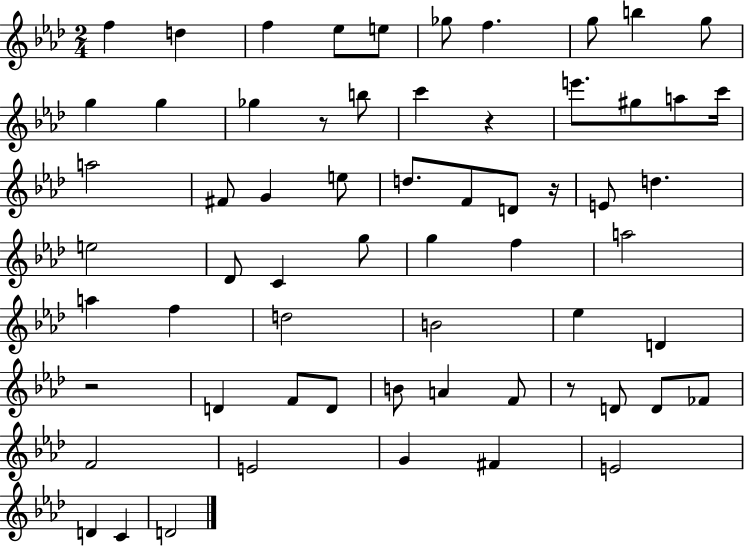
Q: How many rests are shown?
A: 5